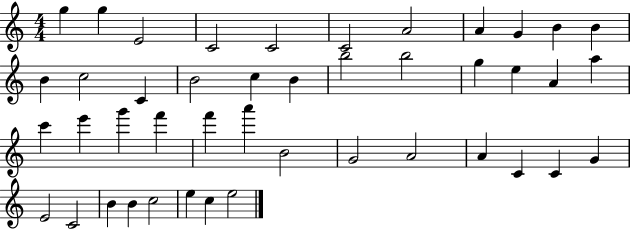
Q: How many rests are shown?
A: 0